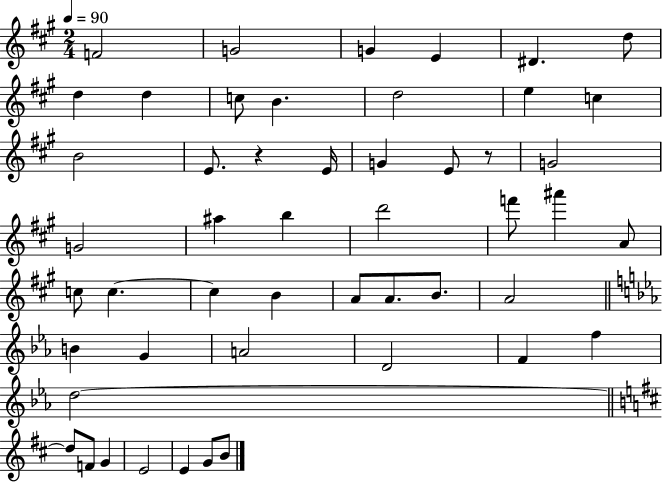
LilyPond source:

{
  \clef treble
  \numericTimeSignature
  \time 2/4
  \key a \major
  \tempo 4 = 90
  f'2 | g'2 | g'4 e'4 | dis'4. d''8 | \break d''4 d''4 | c''8 b'4. | d''2 | e''4 c''4 | \break b'2 | e'8. r4 e'16 | g'4 e'8 r8 | g'2 | \break g'2 | ais''4 b''4 | d'''2 | f'''8 ais'''4 a'8 | \break c''8 c''4.~ | c''4 b'4 | a'8 a'8. b'8. | a'2 | \break \bar "||" \break \key c \minor b'4 g'4 | a'2 | d'2 | f'4 f''4 | \break d''2~ | \bar "||" \break \key b \minor d''8 f'8 g'4 | e'2 | e'4 g'8 b'8 | \bar "|."
}